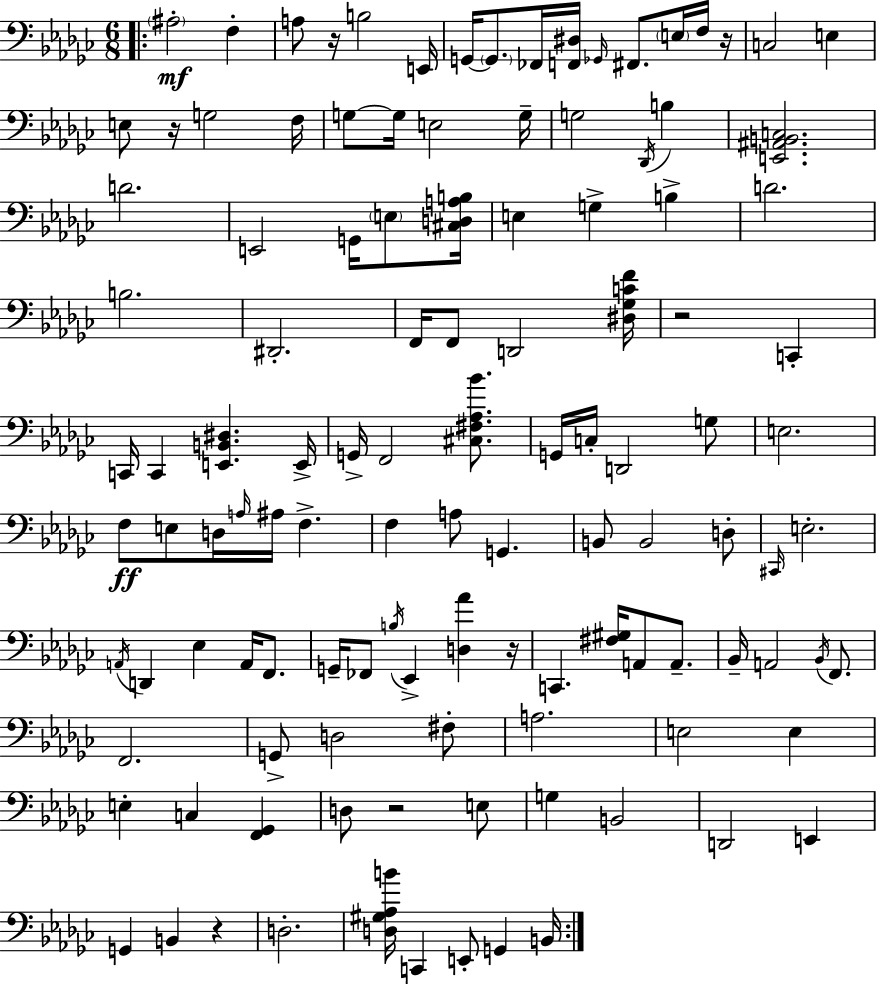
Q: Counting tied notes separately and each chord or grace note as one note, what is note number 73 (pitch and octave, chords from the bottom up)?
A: F2